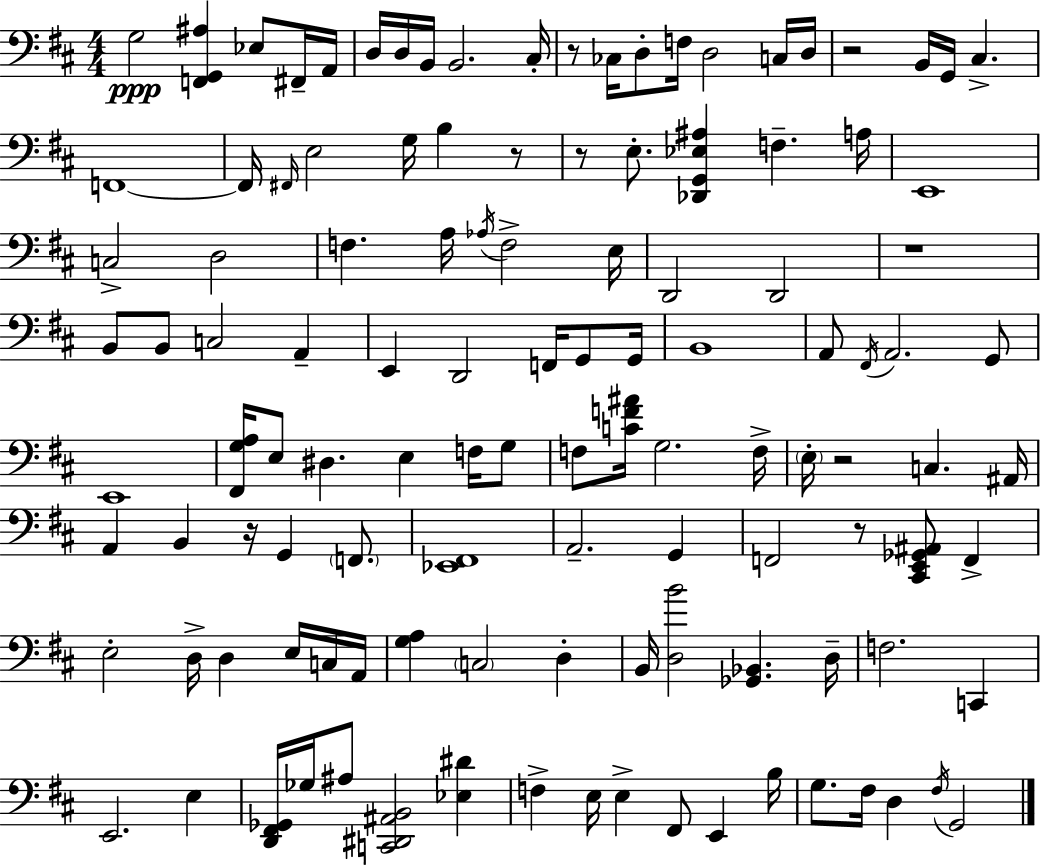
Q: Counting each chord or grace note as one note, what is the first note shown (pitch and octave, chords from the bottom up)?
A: G3